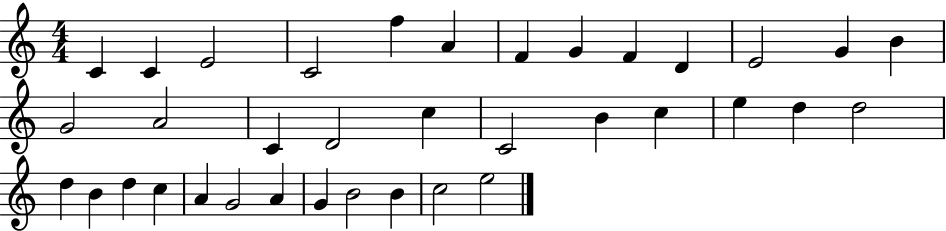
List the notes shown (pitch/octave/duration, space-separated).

C4/q C4/q E4/h C4/h F5/q A4/q F4/q G4/q F4/q D4/q E4/h G4/q B4/q G4/h A4/h C4/q D4/h C5/q C4/h B4/q C5/q E5/q D5/q D5/h D5/q B4/q D5/q C5/q A4/q G4/h A4/q G4/q B4/h B4/q C5/h E5/h